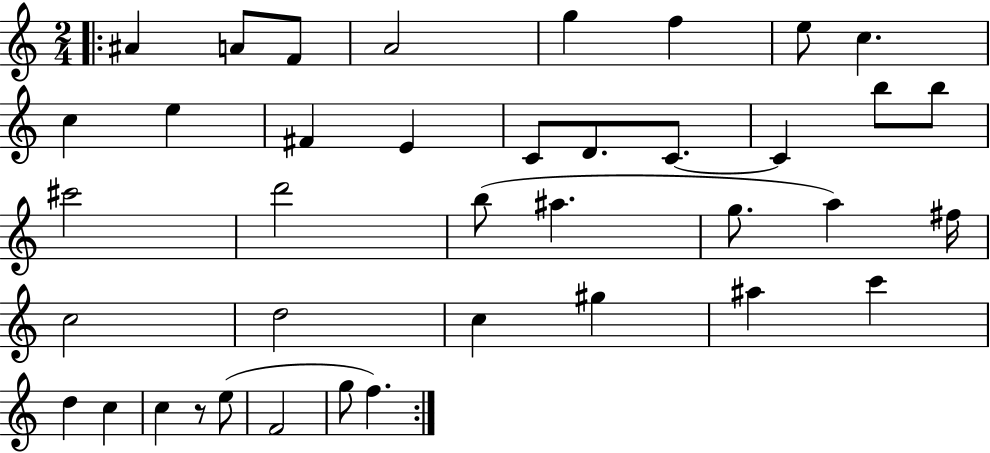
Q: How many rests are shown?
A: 1